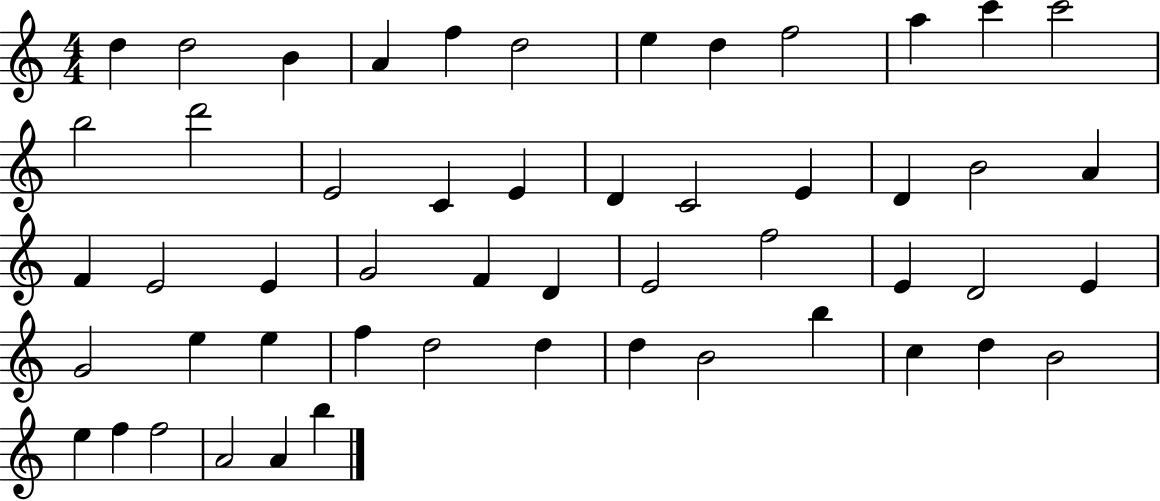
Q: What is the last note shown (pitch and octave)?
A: B5